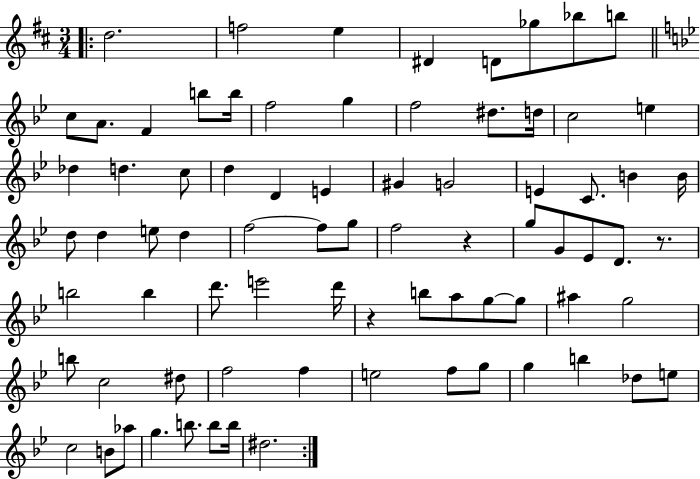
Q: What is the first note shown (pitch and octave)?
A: D5